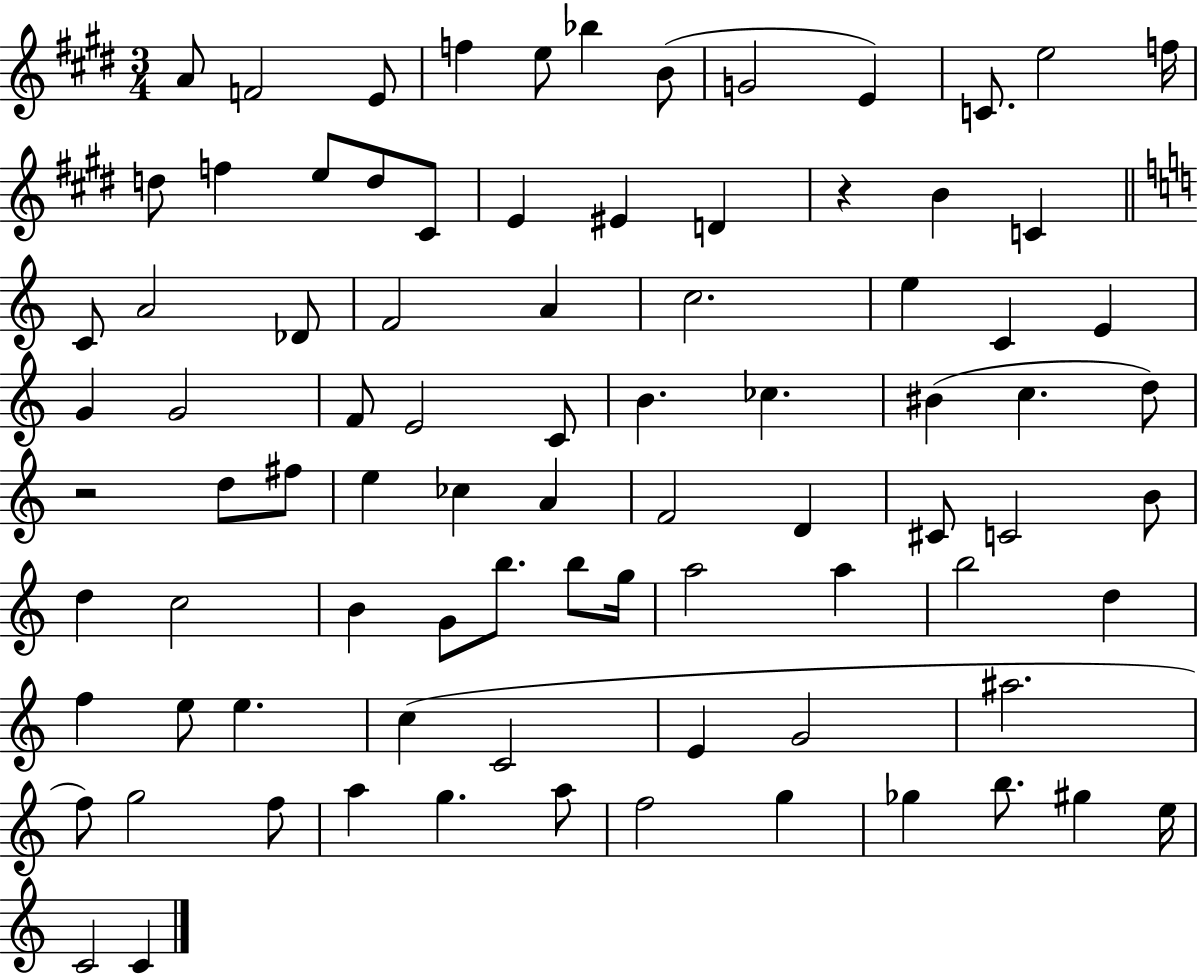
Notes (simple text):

A4/e F4/h E4/e F5/q E5/e Bb5/q B4/e G4/h E4/q C4/e. E5/h F5/s D5/e F5/q E5/e D5/e C#4/e E4/q E#4/q D4/q R/q B4/q C4/q C4/e A4/h Db4/e F4/h A4/q C5/h. E5/q C4/q E4/q G4/q G4/h F4/e E4/h C4/e B4/q. Cb5/q. B#4/q C5/q. D5/e R/h D5/e F#5/e E5/q Cb5/q A4/q F4/h D4/q C#4/e C4/h B4/e D5/q C5/h B4/q G4/e B5/e. B5/e G5/s A5/h A5/q B5/h D5/q F5/q E5/e E5/q. C5/q C4/h E4/q G4/h A#5/h. F5/e G5/h F5/e A5/q G5/q. A5/e F5/h G5/q Gb5/q B5/e. G#5/q E5/s C4/h C4/q